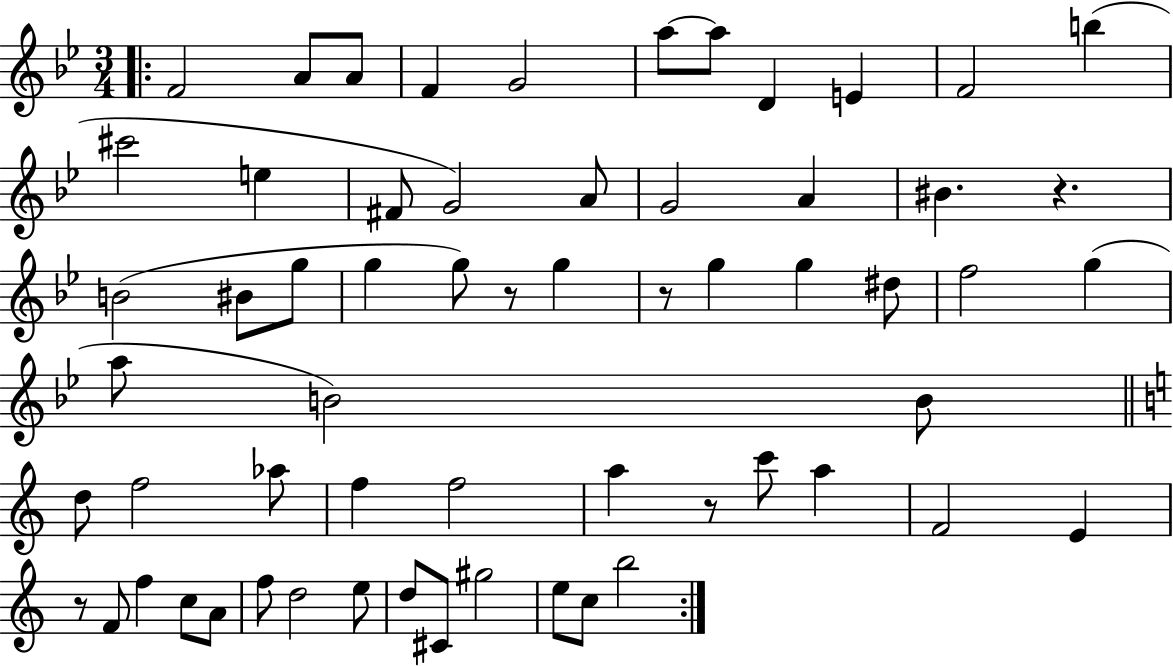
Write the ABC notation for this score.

X:1
T:
M:3/4
L:1/8
K:Bb
|: F4 A A | F2 G4 | a- a D2 =E2 | F4 (=b2 |
^c'4 =e2 | ^F G4) A | G4 A2 | ^B3 z3 |
(=B4 ^B g | g2 g) z g2 | z g2 g2 ^d | f4 (g2 |
a =B4) =B ||
K:C
d f4 _a | f2 f4 | a2 z c' a2 | F4 E2 |
z F f2 c A | f d4 e | d ^C ^g4 | e c b4 :|